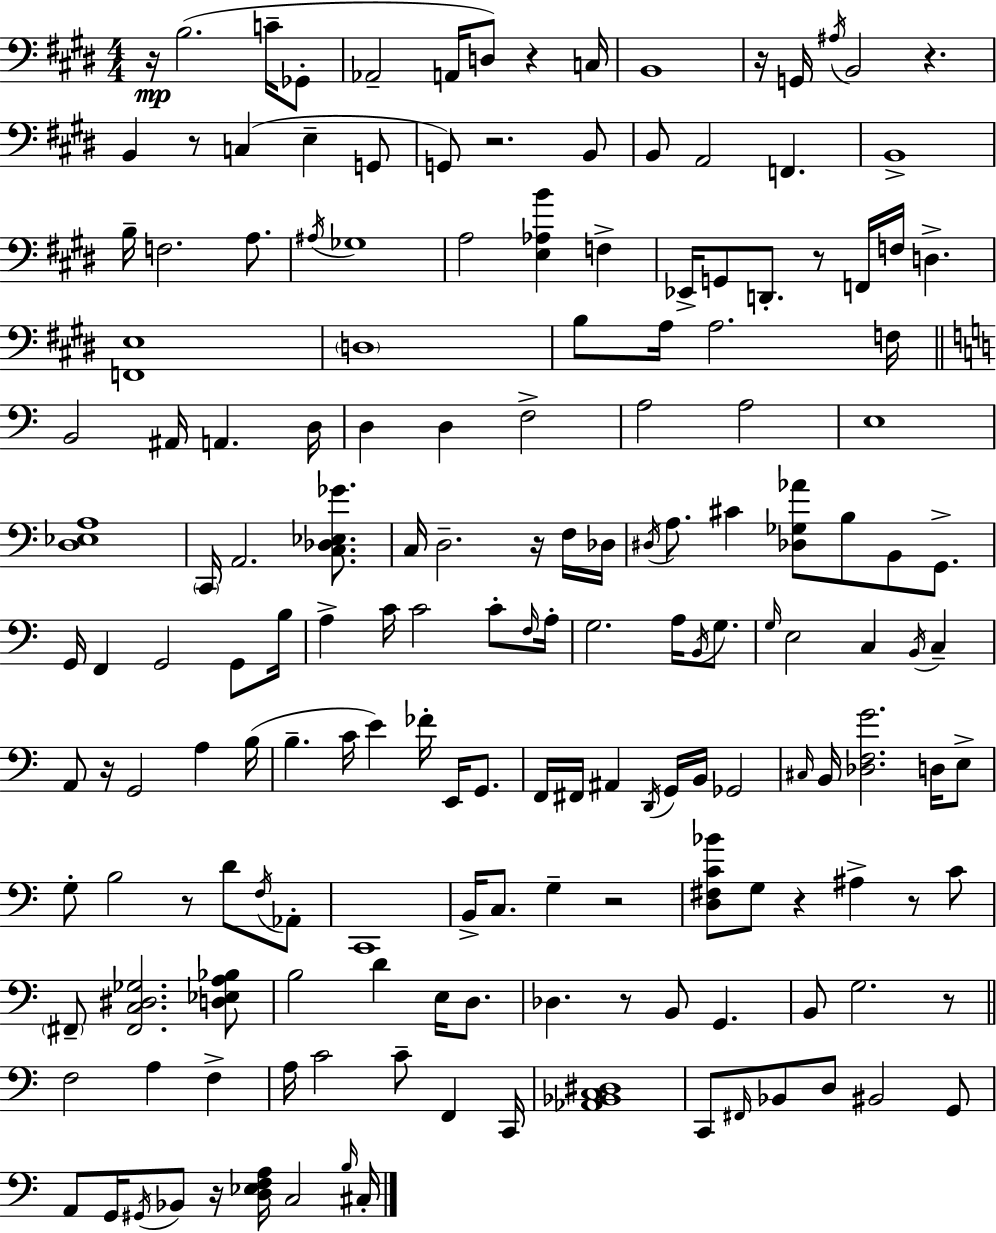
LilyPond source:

{
  \clef bass
  \numericTimeSignature
  \time 4/4
  \key e \major
  r16\mp b2.( c'16-- ges,8-. | aes,2-- a,16 d8) r4 c16 | b,1 | r16 g,16 \acciaccatura { ais16 } b,2 r4. | \break b,4 r8 c4( e4-- g,8 | g,8) r2. b,8 | b,8 a,2 f,4. | b,1-> | \break b16-- f2. a8. | \acciaccatura { ais16 } ges1 | a2 <e aes b'>4 f4-> | ees,16-> g,8 d,8.-. r8 f,16 f16 d4.-> | \break <f, e>1 | \parenthesize d1 | b8 a16 a2. f16 | \bar "||" \break \key c \major b,2 ais,16 a,4. d16 | d4 d4 f2-> | a2 a2 | e1 | \break <d ees a>1 | \parenthesize c,16 a,2. <c des ees ges'>8. | c16 d2.-- r16 f16 des16 | \acciaccatura { dis16 } a8. cis'4 <des ges aes'>8 b8 b,8 g,8.-> | \break g,16 f,4 g,2 g,8 b16 | a4-> c'16 c'2 c'8-. \grace { f16 } a16-. | g2. a16 \acciaccatura { b,16 } g8. | \grace { g16 } e2 c4 \acciaccatura { b,16 } c4-- | \break a,8 r16 g,2 a4 b16( | b4.-- c'16 e'4) fes'16-. e,16 g,8. | f,16 fis,16 ais,4 \acciaccatura { d,16 } g,16 b,16 ges,2 | \grace { cis16 } b,16 <des f g'>2. d16 e8-> | \break g8-. b2 r8 d'8 \acciaccatura { f16 } aes,8-. | c,1 | b,16-> c8. g4-- r2 | <d fis c' bes'>8 g8 r4 ais4-> r8 c'8 | \break \parenthesize fis,8-- <fis, c dis ges>2. <d ees a bes>8 | b2 d'4 e16 d8. | des4. r8 b,8 g,4. | b,8 g2. r8 | \break \bar "||" \break \key c \major f2 a4 f4-> | a16 c'2 c'8-- f,4 c,16 | <aes, bes, c dis>1 | c,8 \grace { fis,16 } bes,8 d8 bis,2 g,8 | \break a,8 g,16 \acciaccatura { gis,16 } bes,8 r16 <d ees f a>16 c2 \grace { b16 } cis16-. | \bar "|."
}